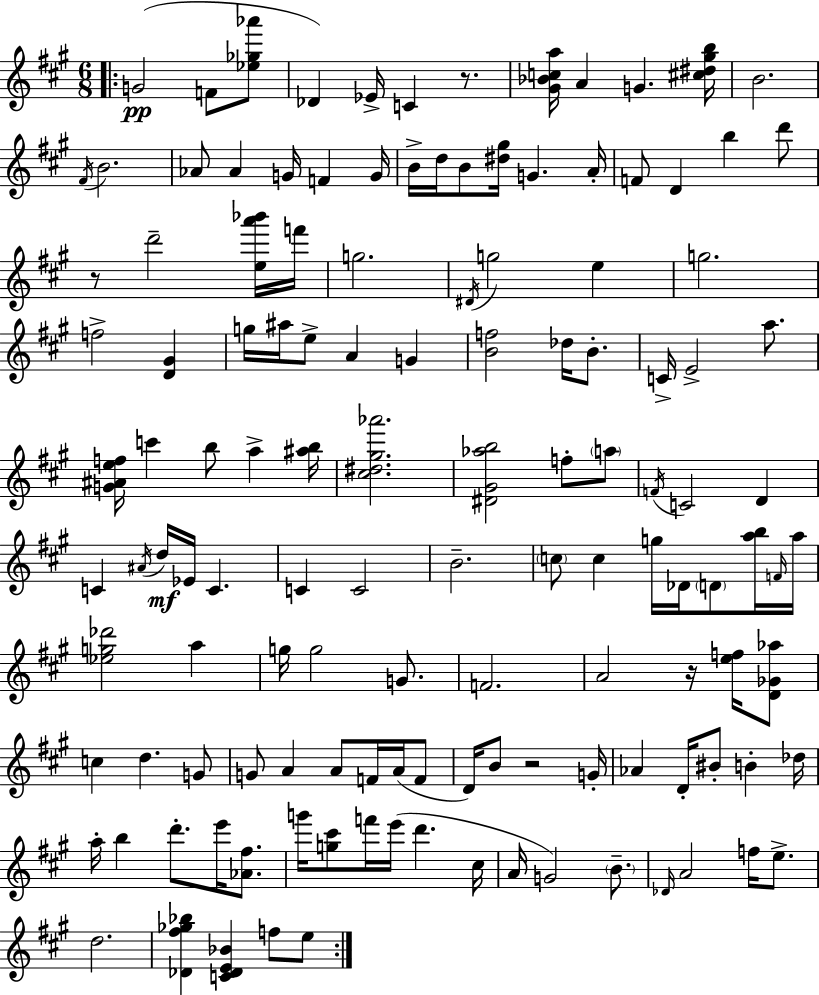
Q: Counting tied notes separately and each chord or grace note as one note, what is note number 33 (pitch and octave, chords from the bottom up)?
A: D#4